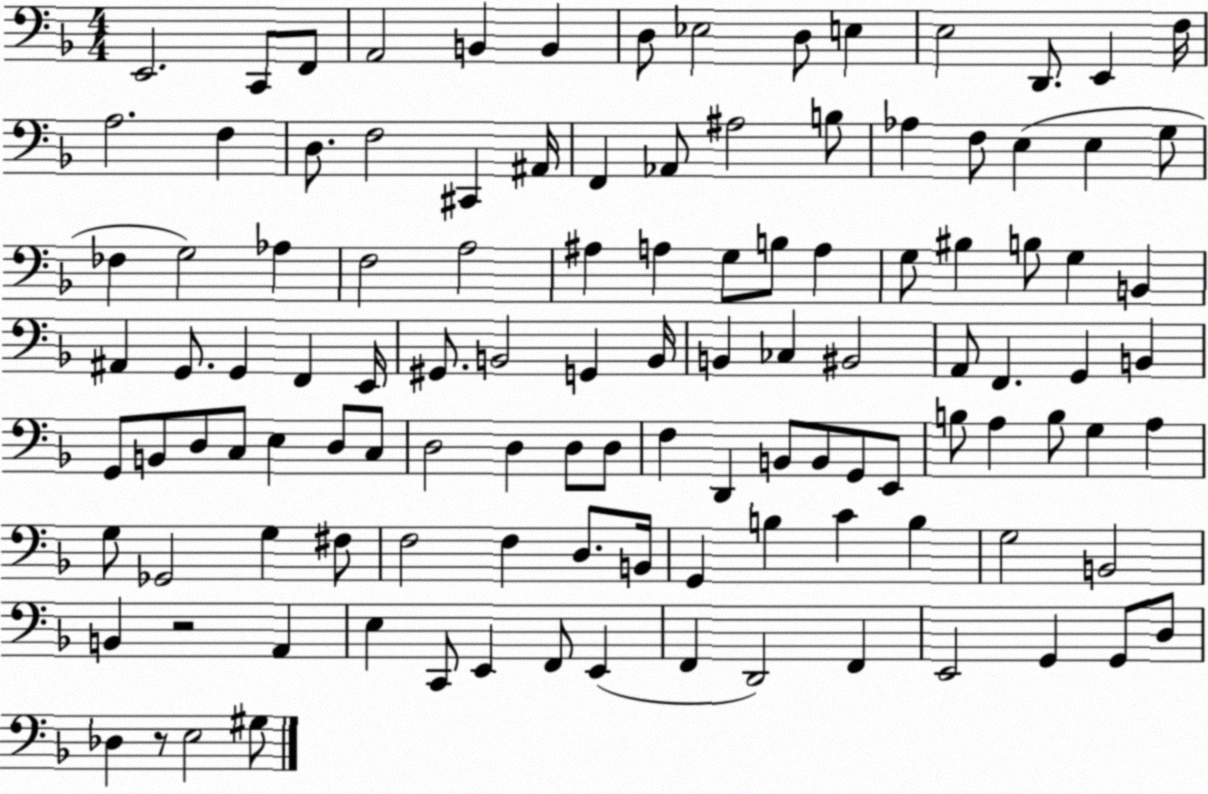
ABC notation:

X:1
T:
M:4/4
L:1/8
K:F clef=bass
E,,6 C,, F,, | A,,4 =B,,2 =B,,2 | D, _E,4 D, =E,2 | E,4 D,,3/2 E,,2 F,/2 |
A,6 F,2 | D,3/2 F,4 ^C,,2 ^A,,/2 | F,,2 _A,, ^A,4 =B, | _A,2 F, (E,2 E,2 G, |
_F,2 G,4) _A,2 | F,4 A,4 | ^A,2 =A,2 G, =B, =A,2 | G, ^B,2 =B, G,2 =B,,2 |
^A,,2 G,,3/2 G,,2 F,,2 E,,/2 | ^G,,3/2 =B,,4 =G,,2 =B,,/2 | =B,,2 _C,2 ^B,,4 | A,, F,,3 G,,2 =B,,2 |
G,, =B,, D, C, E,2 D, C, | D,4 D,2 D, D, | F,2 D,,2 =B,, =B,, G,, E,, | =B, A,2 =B, G,2 A,2 |
G, _G,,4 =G,2 ^F, | F,4 F,2 D,3/2 =B,,/2 | G,,2 =B,2 C2 =B,2 | G,4 =B,,4 |
=B,,2 z4 A,,2 | E,2 C,, E,,2 F,, (E,,2 | F,,2 D,,4) F,,2 | E,,4 G,,2 G,, D, |
_D,2 z E,4 ^G, |]